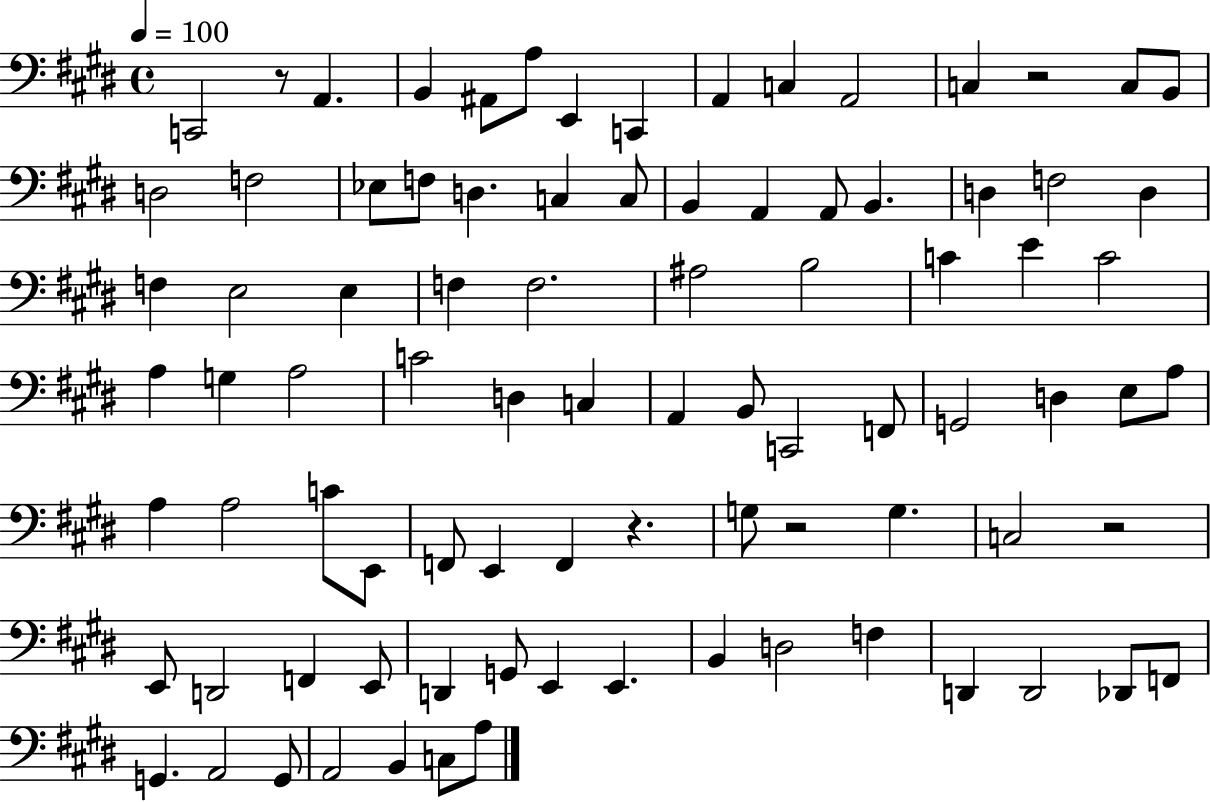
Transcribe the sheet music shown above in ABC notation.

X:1
T:
M:C
L:1/8
Q:1/4=100
K:E clef=bass
=C,,4 z A,,3 | B,,2 ^A,, =A, E,,2 =C,,2 | A,,2 =C,2 A,,4 | =C,2 z4 =C, B,, |
=D,4 =F,4 | _E, =F, =D,3 =C,2 =C, | B,,2 A,,2 A,, B,,3 | =D,2 =F,4 =D,2 |
=F,2 E,4 E,2 | =F,2 =F,6 | ^A,4 B,4 | =C2 E2 =C4 |
A,2 =G,2 A,4 | =C4 =D,2 =C,2 | A,,2 B,, =C,,4 =F,, | =G,,4 =D,2 E, A, |
A,2 A,4 =C E,, | =F,, E,,2 =F,,2 z3 | =G, z4 =G,3 | =C,4 z4 |
E,, =D,,4 =F,,2 E,, | =D,,2 =G,, E,,2 E,,3 | B,,2 =D,4 =F,2 | =D,,2 =D,,4 _D,, =F,, |
=G,,3 A,,4 =G,, | A,,4 B,,2 =C, A, |]